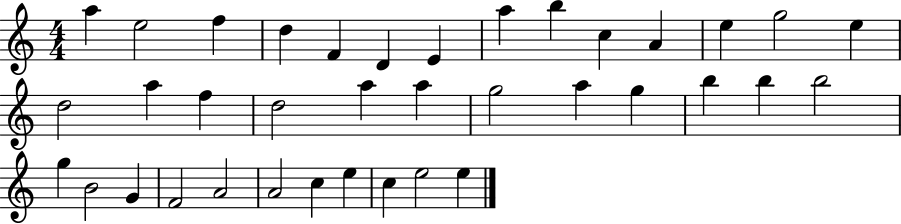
A5/q E5/h F5/q D5/q F4/q D4/q E4/q A5/q B5/q C5/q A4/q E5/q G5/h E5/q D5/h A5/q F5/q D5/h A5/q A5/q G5/h A5/q G5/q B5/q B5/q B5/h G5/q B4/h G4/q F4/h A4/h A4/h C5/q E5/q C5/q E5/h E5/q